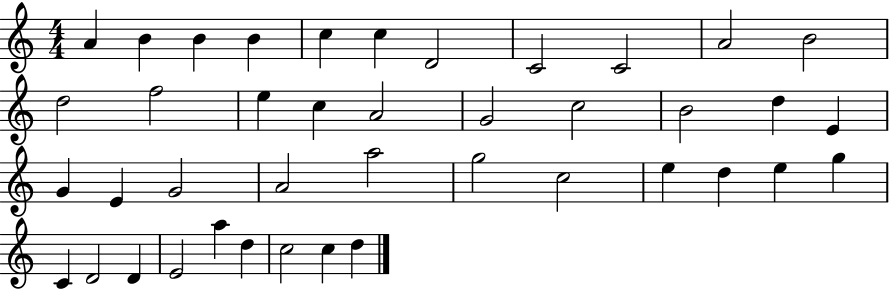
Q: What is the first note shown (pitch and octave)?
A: A4